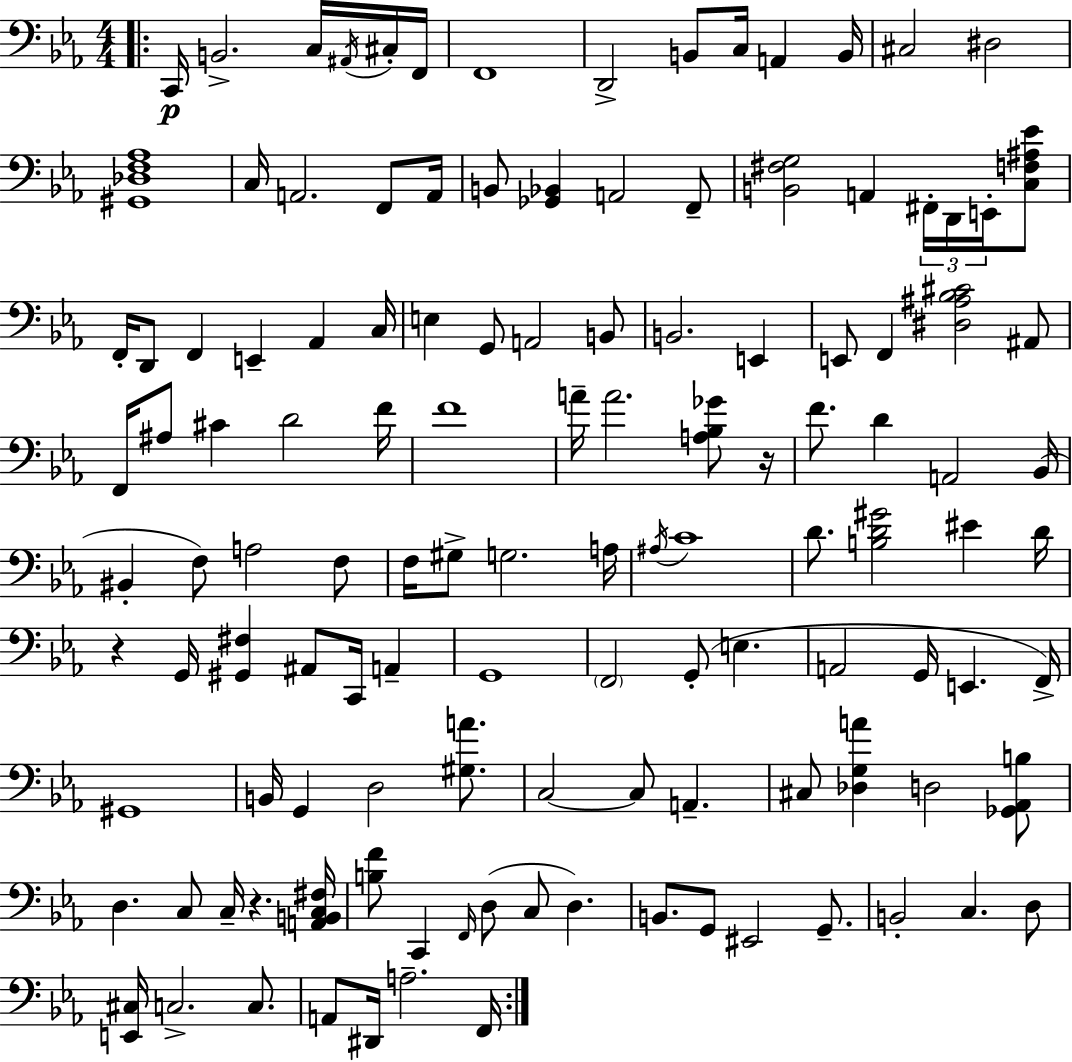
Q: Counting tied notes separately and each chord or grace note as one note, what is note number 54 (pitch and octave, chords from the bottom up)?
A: [A3,Bb3,Gb4]